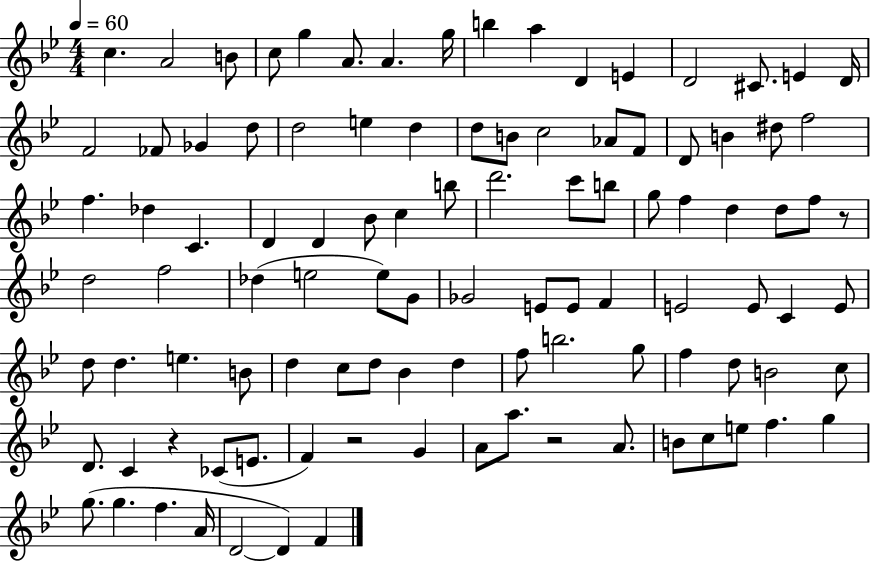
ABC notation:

X:1
T:
M:4/4
L:1/8
Q:1/4=60
K:Bb
c3 A4 =B | c g2 A3/2 A3 g/2 | =b2 a2 D2 =E2 | D4 ^C3/2 =E2 D/2 |
F4 _F _G2 d | d4 =e2 d2 | d =B c4 _A F | D =B2 ^d f4 |
f3 _d2 C3 | D2 D2 B c2 =b | d'6 c' =b | g f2 d2 d f z |
d4 f4 | (_d2 =e4 =e) G | _G4 =E =E F2 | =E4 =E C2 =E |
d d3 =e3 =B | d2 c d B2 d2 | f =b6 g | f2 d =B4 c |
D3/2 C2 z2 (_C =E3/2 | F2) z4 G2 | A a3/2 z4 A3/2 | =B c =e f3 g2 |
(g3/2 g3 f3 A/2 | D4- D2) F2 |]